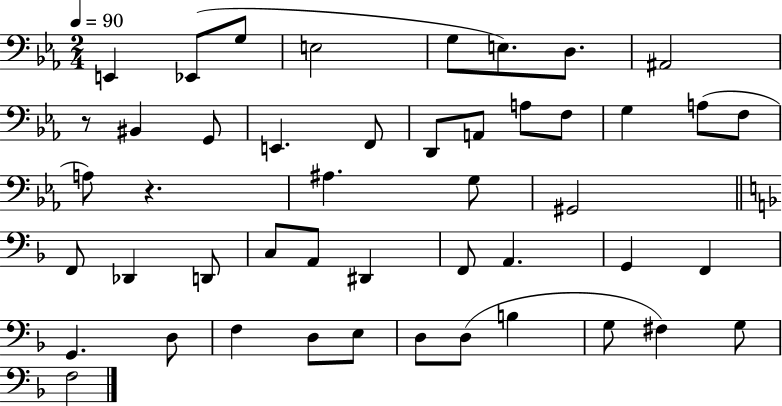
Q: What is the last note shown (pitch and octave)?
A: F3